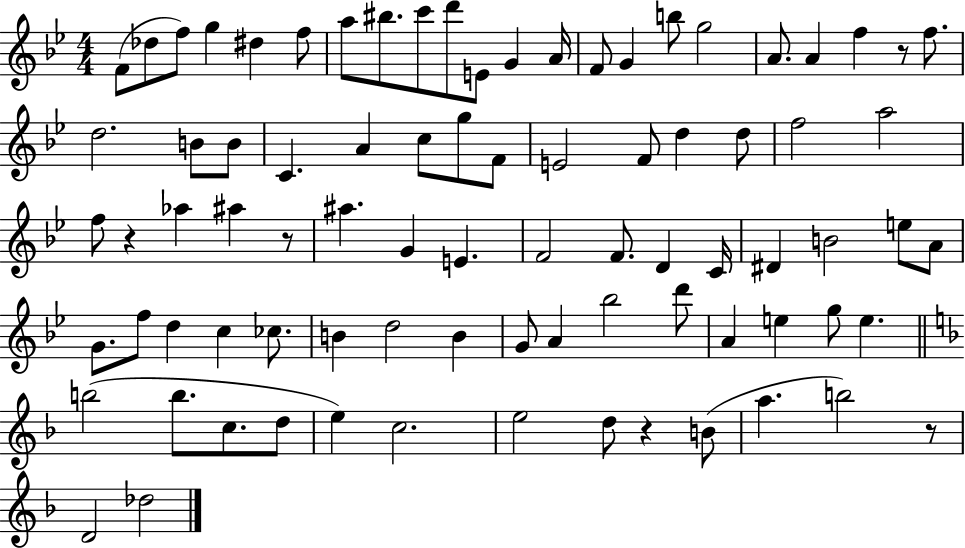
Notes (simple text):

F4/e Db5/e F5/e G5/q D#5/q F5/e A5/e B#5/e. C6/e D6/e E4/e G4/q A4/s F4/e G4/q B5/e G5/h A4/e. A4/q F5/q R/e F5/e. D5/h. B4/e B4/e C4/q. A4/q C5/e G5/e F4/e E4/h F4/e D5/q D5/e F5/h A5/h F5/e R/q Ab5/q A#5/q R/e A#5/q. G4/q E4/q. F4/h F4/e. D4/q C4/s D#4/q B4/h E5/e A4/e G4/e. F5/e D5/q C5/q Cb5/e. B4/q D5/h B4/q G4/e A4/q Bb5/h D6/e A4/q E5/q G5/e E5/q. B5/h B5/e. C5/e. D5/e E5/q C5/h. E5/h D5/e R/q B4/e A5/q. B5/h R/e D4/h Db5/h